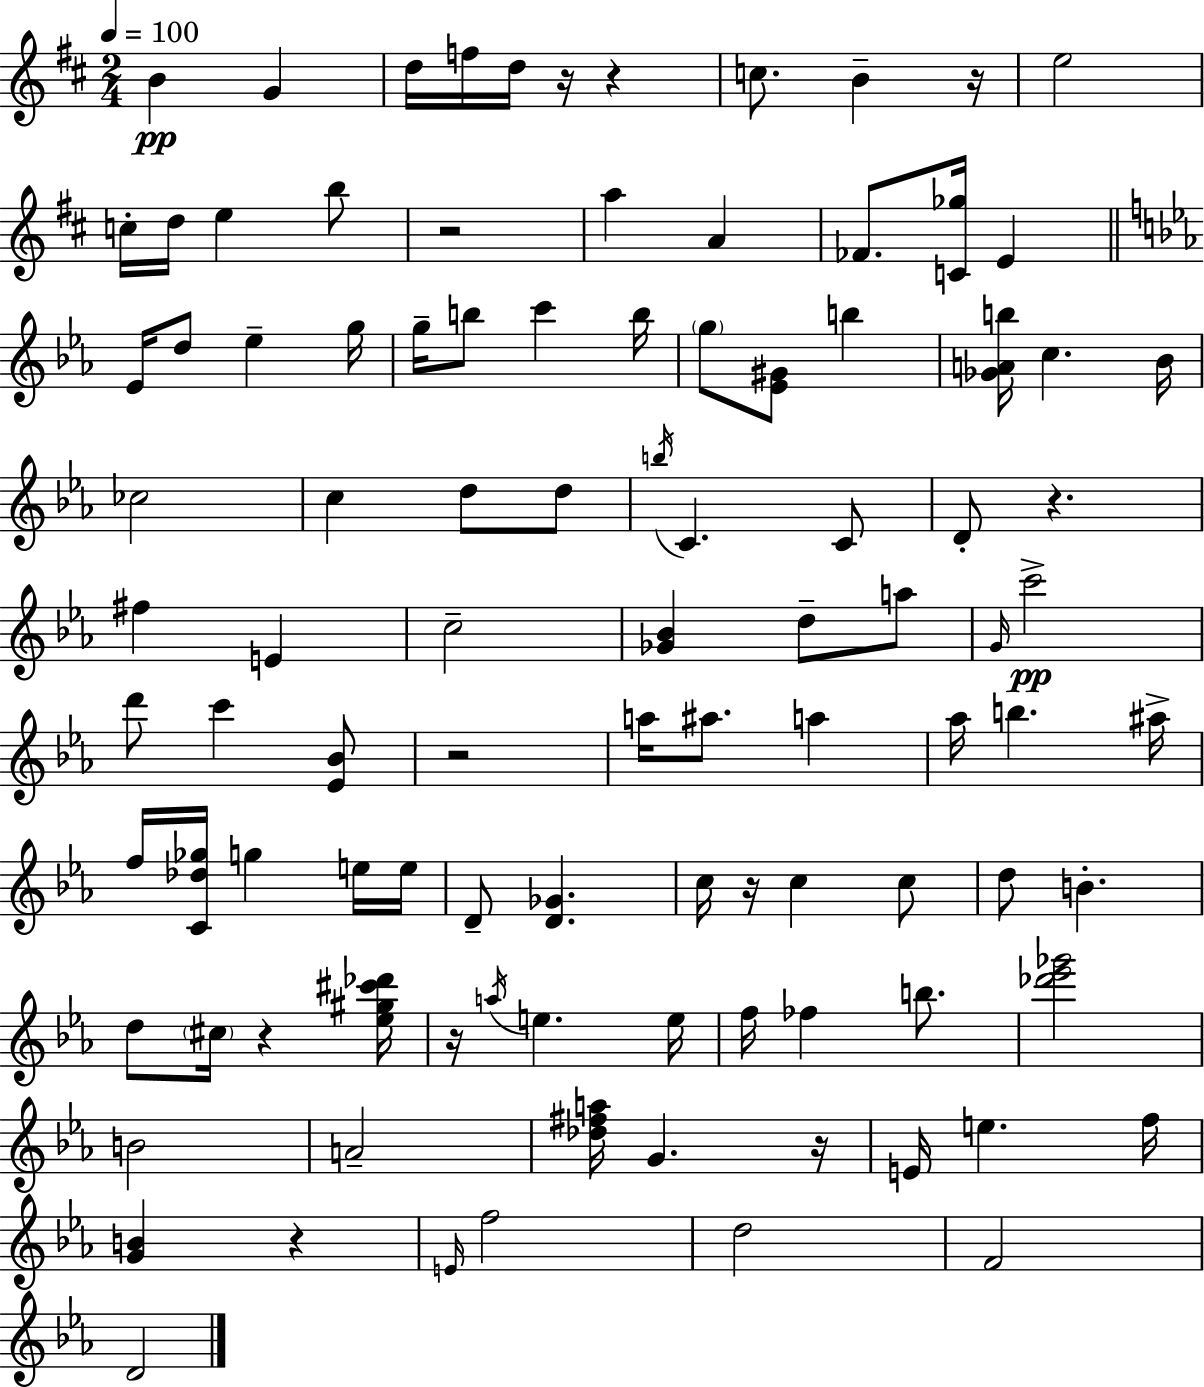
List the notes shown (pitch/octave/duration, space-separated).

B4/q G4/q D5/s F5/s D5/s R/s R/q C5/e. B4/q R/s E5/h C5/s D5/s E5/q B5/e R/h A5/q A4/q Fb4/e. [C4,Gb5]/s E4/q Eb4/s D5/e Eb5/q G5/s G5/s B5/e C6/q B5/s G5/e [Eb4,G#4]/e B5/q [Gb4,A4,B5]/s C5/q. Bb4/s Cb5/h C5/q D5/e D5/e {B5/s} C4/q. C4/e D4/e R/q. F#5/q E4/q C5/h [Gb4,Bb4]/q D5/e A5/e {G4/s} C6/h D6/e C6/q [Eb4,Bb4]/e R/h A5/s A#5/e. A5/q Ab5/s B5/q. A#5/s F5/s [C4,Db5,Gb5]/s G5/q E5/s E5/s D4/e [D4,Gb4]/q. C5/s R/s C5/q C5/e D5/e B4/q. D5/e C#5/s R/q [Eb5,G#5,C#6,Db6]/s R/s {A5/s} E5/q. E5/s F5/s Fb5/q B5/e. [Db6,Eb6,Gb6]/h B4/h A4/h [Db5,F#5,A5]/s G4/q. R/s E4/s E5/q. F5/s [G4,B4]/q R/q {E4/s} F5/h D5/h F4/h D4/h